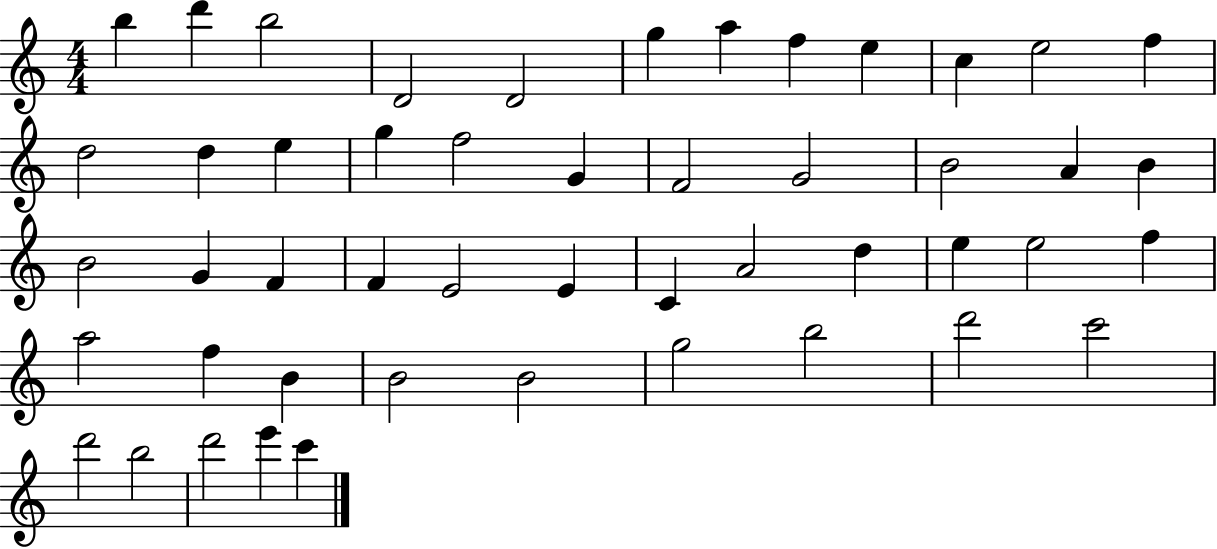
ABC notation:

X:1
T:
M:4/4
L:1/8
K:C
b2 d'2 b4 | D4 D4 | g2 a2 f2 e2 | c2 e4 f2 |
d4 d2 e2 | g2 f4 G2 | F4 G4 | B4 A2 B2 |
B4 G2 F2 | F2 E4 E2 | C2 A4 d2 | e2 e4 f2 |
a4 f2 B2 | B4 B4 | g4 b4 | d'4 c'4 |
d'4 b4 | d'4 e'2 c'2 |]